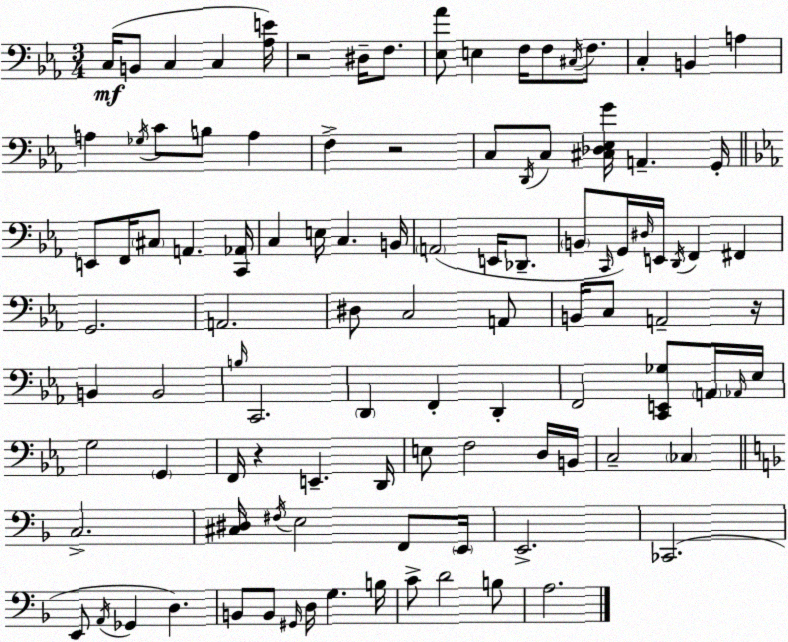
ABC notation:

X:1
T:
M:3/4
L:1/8
K:Cm clef=bass
(!mf!C,/2 =B,, C,2 C,2 [A,=E]/2) | z4 !tenuto!^D,/2 F,3/2 | [E,A] =E,2 F,/2 F, {/^C,/2} F,3/2 | .C,2 =B,,2 =A,2 |
=A,2 {/_G,/2} C =B, =A,2 | !accent!F,2 z4 | C, {/D,,/2} C, [^C,_D,E,G]/2 !tenuto!=A,,3 .G,,/2 ||
K:Eb clef=bass
=E,, F,,/2 ^C, =A,,3 [=C,,_A,,]/2 | C,2 =E,/2 C,3 =B,,/2 | (=A,,4 =E,,/2 !tenuto!_D,,3/2 | =B,, {C,,/2} G,,/2) {^D,/2} =E,,/2 {/=D,,/2} F,,2 ^F,,2 |
G,,6 | =A,,6 | ^D, C,4 =A,, | =B,,/2 C, !tenuto!=A,,4 z/2 |
=B,,2 =B,,4 | {=B,/2} C,,6 | D,,2 .F,,2 .D,,2 | F,,4 [C,,=E,,_G,] =A,,/2 {_A,,/2} _E,/2 |
G,4 G,,2 | F,,/2 z2 !tenuto!=E,,3 D,,/2 | =E, F,4 D,/2 =B,,/2 | !tenuto!C,4 _C,2 ||
K:Dm clef=bass
!accent!C,6 | [^C,^D,]/2 {/^F,/2} E,4 =F,, E,,/2 | !accent!E,,6 | (_C,,6 |
E,, {/A,,/2} _G,,2 D,3) | =B,, =B,, {^G,,/2} D,/2 =G,3 =B,/2 | !accent!C D4 =B, | A,6 |]